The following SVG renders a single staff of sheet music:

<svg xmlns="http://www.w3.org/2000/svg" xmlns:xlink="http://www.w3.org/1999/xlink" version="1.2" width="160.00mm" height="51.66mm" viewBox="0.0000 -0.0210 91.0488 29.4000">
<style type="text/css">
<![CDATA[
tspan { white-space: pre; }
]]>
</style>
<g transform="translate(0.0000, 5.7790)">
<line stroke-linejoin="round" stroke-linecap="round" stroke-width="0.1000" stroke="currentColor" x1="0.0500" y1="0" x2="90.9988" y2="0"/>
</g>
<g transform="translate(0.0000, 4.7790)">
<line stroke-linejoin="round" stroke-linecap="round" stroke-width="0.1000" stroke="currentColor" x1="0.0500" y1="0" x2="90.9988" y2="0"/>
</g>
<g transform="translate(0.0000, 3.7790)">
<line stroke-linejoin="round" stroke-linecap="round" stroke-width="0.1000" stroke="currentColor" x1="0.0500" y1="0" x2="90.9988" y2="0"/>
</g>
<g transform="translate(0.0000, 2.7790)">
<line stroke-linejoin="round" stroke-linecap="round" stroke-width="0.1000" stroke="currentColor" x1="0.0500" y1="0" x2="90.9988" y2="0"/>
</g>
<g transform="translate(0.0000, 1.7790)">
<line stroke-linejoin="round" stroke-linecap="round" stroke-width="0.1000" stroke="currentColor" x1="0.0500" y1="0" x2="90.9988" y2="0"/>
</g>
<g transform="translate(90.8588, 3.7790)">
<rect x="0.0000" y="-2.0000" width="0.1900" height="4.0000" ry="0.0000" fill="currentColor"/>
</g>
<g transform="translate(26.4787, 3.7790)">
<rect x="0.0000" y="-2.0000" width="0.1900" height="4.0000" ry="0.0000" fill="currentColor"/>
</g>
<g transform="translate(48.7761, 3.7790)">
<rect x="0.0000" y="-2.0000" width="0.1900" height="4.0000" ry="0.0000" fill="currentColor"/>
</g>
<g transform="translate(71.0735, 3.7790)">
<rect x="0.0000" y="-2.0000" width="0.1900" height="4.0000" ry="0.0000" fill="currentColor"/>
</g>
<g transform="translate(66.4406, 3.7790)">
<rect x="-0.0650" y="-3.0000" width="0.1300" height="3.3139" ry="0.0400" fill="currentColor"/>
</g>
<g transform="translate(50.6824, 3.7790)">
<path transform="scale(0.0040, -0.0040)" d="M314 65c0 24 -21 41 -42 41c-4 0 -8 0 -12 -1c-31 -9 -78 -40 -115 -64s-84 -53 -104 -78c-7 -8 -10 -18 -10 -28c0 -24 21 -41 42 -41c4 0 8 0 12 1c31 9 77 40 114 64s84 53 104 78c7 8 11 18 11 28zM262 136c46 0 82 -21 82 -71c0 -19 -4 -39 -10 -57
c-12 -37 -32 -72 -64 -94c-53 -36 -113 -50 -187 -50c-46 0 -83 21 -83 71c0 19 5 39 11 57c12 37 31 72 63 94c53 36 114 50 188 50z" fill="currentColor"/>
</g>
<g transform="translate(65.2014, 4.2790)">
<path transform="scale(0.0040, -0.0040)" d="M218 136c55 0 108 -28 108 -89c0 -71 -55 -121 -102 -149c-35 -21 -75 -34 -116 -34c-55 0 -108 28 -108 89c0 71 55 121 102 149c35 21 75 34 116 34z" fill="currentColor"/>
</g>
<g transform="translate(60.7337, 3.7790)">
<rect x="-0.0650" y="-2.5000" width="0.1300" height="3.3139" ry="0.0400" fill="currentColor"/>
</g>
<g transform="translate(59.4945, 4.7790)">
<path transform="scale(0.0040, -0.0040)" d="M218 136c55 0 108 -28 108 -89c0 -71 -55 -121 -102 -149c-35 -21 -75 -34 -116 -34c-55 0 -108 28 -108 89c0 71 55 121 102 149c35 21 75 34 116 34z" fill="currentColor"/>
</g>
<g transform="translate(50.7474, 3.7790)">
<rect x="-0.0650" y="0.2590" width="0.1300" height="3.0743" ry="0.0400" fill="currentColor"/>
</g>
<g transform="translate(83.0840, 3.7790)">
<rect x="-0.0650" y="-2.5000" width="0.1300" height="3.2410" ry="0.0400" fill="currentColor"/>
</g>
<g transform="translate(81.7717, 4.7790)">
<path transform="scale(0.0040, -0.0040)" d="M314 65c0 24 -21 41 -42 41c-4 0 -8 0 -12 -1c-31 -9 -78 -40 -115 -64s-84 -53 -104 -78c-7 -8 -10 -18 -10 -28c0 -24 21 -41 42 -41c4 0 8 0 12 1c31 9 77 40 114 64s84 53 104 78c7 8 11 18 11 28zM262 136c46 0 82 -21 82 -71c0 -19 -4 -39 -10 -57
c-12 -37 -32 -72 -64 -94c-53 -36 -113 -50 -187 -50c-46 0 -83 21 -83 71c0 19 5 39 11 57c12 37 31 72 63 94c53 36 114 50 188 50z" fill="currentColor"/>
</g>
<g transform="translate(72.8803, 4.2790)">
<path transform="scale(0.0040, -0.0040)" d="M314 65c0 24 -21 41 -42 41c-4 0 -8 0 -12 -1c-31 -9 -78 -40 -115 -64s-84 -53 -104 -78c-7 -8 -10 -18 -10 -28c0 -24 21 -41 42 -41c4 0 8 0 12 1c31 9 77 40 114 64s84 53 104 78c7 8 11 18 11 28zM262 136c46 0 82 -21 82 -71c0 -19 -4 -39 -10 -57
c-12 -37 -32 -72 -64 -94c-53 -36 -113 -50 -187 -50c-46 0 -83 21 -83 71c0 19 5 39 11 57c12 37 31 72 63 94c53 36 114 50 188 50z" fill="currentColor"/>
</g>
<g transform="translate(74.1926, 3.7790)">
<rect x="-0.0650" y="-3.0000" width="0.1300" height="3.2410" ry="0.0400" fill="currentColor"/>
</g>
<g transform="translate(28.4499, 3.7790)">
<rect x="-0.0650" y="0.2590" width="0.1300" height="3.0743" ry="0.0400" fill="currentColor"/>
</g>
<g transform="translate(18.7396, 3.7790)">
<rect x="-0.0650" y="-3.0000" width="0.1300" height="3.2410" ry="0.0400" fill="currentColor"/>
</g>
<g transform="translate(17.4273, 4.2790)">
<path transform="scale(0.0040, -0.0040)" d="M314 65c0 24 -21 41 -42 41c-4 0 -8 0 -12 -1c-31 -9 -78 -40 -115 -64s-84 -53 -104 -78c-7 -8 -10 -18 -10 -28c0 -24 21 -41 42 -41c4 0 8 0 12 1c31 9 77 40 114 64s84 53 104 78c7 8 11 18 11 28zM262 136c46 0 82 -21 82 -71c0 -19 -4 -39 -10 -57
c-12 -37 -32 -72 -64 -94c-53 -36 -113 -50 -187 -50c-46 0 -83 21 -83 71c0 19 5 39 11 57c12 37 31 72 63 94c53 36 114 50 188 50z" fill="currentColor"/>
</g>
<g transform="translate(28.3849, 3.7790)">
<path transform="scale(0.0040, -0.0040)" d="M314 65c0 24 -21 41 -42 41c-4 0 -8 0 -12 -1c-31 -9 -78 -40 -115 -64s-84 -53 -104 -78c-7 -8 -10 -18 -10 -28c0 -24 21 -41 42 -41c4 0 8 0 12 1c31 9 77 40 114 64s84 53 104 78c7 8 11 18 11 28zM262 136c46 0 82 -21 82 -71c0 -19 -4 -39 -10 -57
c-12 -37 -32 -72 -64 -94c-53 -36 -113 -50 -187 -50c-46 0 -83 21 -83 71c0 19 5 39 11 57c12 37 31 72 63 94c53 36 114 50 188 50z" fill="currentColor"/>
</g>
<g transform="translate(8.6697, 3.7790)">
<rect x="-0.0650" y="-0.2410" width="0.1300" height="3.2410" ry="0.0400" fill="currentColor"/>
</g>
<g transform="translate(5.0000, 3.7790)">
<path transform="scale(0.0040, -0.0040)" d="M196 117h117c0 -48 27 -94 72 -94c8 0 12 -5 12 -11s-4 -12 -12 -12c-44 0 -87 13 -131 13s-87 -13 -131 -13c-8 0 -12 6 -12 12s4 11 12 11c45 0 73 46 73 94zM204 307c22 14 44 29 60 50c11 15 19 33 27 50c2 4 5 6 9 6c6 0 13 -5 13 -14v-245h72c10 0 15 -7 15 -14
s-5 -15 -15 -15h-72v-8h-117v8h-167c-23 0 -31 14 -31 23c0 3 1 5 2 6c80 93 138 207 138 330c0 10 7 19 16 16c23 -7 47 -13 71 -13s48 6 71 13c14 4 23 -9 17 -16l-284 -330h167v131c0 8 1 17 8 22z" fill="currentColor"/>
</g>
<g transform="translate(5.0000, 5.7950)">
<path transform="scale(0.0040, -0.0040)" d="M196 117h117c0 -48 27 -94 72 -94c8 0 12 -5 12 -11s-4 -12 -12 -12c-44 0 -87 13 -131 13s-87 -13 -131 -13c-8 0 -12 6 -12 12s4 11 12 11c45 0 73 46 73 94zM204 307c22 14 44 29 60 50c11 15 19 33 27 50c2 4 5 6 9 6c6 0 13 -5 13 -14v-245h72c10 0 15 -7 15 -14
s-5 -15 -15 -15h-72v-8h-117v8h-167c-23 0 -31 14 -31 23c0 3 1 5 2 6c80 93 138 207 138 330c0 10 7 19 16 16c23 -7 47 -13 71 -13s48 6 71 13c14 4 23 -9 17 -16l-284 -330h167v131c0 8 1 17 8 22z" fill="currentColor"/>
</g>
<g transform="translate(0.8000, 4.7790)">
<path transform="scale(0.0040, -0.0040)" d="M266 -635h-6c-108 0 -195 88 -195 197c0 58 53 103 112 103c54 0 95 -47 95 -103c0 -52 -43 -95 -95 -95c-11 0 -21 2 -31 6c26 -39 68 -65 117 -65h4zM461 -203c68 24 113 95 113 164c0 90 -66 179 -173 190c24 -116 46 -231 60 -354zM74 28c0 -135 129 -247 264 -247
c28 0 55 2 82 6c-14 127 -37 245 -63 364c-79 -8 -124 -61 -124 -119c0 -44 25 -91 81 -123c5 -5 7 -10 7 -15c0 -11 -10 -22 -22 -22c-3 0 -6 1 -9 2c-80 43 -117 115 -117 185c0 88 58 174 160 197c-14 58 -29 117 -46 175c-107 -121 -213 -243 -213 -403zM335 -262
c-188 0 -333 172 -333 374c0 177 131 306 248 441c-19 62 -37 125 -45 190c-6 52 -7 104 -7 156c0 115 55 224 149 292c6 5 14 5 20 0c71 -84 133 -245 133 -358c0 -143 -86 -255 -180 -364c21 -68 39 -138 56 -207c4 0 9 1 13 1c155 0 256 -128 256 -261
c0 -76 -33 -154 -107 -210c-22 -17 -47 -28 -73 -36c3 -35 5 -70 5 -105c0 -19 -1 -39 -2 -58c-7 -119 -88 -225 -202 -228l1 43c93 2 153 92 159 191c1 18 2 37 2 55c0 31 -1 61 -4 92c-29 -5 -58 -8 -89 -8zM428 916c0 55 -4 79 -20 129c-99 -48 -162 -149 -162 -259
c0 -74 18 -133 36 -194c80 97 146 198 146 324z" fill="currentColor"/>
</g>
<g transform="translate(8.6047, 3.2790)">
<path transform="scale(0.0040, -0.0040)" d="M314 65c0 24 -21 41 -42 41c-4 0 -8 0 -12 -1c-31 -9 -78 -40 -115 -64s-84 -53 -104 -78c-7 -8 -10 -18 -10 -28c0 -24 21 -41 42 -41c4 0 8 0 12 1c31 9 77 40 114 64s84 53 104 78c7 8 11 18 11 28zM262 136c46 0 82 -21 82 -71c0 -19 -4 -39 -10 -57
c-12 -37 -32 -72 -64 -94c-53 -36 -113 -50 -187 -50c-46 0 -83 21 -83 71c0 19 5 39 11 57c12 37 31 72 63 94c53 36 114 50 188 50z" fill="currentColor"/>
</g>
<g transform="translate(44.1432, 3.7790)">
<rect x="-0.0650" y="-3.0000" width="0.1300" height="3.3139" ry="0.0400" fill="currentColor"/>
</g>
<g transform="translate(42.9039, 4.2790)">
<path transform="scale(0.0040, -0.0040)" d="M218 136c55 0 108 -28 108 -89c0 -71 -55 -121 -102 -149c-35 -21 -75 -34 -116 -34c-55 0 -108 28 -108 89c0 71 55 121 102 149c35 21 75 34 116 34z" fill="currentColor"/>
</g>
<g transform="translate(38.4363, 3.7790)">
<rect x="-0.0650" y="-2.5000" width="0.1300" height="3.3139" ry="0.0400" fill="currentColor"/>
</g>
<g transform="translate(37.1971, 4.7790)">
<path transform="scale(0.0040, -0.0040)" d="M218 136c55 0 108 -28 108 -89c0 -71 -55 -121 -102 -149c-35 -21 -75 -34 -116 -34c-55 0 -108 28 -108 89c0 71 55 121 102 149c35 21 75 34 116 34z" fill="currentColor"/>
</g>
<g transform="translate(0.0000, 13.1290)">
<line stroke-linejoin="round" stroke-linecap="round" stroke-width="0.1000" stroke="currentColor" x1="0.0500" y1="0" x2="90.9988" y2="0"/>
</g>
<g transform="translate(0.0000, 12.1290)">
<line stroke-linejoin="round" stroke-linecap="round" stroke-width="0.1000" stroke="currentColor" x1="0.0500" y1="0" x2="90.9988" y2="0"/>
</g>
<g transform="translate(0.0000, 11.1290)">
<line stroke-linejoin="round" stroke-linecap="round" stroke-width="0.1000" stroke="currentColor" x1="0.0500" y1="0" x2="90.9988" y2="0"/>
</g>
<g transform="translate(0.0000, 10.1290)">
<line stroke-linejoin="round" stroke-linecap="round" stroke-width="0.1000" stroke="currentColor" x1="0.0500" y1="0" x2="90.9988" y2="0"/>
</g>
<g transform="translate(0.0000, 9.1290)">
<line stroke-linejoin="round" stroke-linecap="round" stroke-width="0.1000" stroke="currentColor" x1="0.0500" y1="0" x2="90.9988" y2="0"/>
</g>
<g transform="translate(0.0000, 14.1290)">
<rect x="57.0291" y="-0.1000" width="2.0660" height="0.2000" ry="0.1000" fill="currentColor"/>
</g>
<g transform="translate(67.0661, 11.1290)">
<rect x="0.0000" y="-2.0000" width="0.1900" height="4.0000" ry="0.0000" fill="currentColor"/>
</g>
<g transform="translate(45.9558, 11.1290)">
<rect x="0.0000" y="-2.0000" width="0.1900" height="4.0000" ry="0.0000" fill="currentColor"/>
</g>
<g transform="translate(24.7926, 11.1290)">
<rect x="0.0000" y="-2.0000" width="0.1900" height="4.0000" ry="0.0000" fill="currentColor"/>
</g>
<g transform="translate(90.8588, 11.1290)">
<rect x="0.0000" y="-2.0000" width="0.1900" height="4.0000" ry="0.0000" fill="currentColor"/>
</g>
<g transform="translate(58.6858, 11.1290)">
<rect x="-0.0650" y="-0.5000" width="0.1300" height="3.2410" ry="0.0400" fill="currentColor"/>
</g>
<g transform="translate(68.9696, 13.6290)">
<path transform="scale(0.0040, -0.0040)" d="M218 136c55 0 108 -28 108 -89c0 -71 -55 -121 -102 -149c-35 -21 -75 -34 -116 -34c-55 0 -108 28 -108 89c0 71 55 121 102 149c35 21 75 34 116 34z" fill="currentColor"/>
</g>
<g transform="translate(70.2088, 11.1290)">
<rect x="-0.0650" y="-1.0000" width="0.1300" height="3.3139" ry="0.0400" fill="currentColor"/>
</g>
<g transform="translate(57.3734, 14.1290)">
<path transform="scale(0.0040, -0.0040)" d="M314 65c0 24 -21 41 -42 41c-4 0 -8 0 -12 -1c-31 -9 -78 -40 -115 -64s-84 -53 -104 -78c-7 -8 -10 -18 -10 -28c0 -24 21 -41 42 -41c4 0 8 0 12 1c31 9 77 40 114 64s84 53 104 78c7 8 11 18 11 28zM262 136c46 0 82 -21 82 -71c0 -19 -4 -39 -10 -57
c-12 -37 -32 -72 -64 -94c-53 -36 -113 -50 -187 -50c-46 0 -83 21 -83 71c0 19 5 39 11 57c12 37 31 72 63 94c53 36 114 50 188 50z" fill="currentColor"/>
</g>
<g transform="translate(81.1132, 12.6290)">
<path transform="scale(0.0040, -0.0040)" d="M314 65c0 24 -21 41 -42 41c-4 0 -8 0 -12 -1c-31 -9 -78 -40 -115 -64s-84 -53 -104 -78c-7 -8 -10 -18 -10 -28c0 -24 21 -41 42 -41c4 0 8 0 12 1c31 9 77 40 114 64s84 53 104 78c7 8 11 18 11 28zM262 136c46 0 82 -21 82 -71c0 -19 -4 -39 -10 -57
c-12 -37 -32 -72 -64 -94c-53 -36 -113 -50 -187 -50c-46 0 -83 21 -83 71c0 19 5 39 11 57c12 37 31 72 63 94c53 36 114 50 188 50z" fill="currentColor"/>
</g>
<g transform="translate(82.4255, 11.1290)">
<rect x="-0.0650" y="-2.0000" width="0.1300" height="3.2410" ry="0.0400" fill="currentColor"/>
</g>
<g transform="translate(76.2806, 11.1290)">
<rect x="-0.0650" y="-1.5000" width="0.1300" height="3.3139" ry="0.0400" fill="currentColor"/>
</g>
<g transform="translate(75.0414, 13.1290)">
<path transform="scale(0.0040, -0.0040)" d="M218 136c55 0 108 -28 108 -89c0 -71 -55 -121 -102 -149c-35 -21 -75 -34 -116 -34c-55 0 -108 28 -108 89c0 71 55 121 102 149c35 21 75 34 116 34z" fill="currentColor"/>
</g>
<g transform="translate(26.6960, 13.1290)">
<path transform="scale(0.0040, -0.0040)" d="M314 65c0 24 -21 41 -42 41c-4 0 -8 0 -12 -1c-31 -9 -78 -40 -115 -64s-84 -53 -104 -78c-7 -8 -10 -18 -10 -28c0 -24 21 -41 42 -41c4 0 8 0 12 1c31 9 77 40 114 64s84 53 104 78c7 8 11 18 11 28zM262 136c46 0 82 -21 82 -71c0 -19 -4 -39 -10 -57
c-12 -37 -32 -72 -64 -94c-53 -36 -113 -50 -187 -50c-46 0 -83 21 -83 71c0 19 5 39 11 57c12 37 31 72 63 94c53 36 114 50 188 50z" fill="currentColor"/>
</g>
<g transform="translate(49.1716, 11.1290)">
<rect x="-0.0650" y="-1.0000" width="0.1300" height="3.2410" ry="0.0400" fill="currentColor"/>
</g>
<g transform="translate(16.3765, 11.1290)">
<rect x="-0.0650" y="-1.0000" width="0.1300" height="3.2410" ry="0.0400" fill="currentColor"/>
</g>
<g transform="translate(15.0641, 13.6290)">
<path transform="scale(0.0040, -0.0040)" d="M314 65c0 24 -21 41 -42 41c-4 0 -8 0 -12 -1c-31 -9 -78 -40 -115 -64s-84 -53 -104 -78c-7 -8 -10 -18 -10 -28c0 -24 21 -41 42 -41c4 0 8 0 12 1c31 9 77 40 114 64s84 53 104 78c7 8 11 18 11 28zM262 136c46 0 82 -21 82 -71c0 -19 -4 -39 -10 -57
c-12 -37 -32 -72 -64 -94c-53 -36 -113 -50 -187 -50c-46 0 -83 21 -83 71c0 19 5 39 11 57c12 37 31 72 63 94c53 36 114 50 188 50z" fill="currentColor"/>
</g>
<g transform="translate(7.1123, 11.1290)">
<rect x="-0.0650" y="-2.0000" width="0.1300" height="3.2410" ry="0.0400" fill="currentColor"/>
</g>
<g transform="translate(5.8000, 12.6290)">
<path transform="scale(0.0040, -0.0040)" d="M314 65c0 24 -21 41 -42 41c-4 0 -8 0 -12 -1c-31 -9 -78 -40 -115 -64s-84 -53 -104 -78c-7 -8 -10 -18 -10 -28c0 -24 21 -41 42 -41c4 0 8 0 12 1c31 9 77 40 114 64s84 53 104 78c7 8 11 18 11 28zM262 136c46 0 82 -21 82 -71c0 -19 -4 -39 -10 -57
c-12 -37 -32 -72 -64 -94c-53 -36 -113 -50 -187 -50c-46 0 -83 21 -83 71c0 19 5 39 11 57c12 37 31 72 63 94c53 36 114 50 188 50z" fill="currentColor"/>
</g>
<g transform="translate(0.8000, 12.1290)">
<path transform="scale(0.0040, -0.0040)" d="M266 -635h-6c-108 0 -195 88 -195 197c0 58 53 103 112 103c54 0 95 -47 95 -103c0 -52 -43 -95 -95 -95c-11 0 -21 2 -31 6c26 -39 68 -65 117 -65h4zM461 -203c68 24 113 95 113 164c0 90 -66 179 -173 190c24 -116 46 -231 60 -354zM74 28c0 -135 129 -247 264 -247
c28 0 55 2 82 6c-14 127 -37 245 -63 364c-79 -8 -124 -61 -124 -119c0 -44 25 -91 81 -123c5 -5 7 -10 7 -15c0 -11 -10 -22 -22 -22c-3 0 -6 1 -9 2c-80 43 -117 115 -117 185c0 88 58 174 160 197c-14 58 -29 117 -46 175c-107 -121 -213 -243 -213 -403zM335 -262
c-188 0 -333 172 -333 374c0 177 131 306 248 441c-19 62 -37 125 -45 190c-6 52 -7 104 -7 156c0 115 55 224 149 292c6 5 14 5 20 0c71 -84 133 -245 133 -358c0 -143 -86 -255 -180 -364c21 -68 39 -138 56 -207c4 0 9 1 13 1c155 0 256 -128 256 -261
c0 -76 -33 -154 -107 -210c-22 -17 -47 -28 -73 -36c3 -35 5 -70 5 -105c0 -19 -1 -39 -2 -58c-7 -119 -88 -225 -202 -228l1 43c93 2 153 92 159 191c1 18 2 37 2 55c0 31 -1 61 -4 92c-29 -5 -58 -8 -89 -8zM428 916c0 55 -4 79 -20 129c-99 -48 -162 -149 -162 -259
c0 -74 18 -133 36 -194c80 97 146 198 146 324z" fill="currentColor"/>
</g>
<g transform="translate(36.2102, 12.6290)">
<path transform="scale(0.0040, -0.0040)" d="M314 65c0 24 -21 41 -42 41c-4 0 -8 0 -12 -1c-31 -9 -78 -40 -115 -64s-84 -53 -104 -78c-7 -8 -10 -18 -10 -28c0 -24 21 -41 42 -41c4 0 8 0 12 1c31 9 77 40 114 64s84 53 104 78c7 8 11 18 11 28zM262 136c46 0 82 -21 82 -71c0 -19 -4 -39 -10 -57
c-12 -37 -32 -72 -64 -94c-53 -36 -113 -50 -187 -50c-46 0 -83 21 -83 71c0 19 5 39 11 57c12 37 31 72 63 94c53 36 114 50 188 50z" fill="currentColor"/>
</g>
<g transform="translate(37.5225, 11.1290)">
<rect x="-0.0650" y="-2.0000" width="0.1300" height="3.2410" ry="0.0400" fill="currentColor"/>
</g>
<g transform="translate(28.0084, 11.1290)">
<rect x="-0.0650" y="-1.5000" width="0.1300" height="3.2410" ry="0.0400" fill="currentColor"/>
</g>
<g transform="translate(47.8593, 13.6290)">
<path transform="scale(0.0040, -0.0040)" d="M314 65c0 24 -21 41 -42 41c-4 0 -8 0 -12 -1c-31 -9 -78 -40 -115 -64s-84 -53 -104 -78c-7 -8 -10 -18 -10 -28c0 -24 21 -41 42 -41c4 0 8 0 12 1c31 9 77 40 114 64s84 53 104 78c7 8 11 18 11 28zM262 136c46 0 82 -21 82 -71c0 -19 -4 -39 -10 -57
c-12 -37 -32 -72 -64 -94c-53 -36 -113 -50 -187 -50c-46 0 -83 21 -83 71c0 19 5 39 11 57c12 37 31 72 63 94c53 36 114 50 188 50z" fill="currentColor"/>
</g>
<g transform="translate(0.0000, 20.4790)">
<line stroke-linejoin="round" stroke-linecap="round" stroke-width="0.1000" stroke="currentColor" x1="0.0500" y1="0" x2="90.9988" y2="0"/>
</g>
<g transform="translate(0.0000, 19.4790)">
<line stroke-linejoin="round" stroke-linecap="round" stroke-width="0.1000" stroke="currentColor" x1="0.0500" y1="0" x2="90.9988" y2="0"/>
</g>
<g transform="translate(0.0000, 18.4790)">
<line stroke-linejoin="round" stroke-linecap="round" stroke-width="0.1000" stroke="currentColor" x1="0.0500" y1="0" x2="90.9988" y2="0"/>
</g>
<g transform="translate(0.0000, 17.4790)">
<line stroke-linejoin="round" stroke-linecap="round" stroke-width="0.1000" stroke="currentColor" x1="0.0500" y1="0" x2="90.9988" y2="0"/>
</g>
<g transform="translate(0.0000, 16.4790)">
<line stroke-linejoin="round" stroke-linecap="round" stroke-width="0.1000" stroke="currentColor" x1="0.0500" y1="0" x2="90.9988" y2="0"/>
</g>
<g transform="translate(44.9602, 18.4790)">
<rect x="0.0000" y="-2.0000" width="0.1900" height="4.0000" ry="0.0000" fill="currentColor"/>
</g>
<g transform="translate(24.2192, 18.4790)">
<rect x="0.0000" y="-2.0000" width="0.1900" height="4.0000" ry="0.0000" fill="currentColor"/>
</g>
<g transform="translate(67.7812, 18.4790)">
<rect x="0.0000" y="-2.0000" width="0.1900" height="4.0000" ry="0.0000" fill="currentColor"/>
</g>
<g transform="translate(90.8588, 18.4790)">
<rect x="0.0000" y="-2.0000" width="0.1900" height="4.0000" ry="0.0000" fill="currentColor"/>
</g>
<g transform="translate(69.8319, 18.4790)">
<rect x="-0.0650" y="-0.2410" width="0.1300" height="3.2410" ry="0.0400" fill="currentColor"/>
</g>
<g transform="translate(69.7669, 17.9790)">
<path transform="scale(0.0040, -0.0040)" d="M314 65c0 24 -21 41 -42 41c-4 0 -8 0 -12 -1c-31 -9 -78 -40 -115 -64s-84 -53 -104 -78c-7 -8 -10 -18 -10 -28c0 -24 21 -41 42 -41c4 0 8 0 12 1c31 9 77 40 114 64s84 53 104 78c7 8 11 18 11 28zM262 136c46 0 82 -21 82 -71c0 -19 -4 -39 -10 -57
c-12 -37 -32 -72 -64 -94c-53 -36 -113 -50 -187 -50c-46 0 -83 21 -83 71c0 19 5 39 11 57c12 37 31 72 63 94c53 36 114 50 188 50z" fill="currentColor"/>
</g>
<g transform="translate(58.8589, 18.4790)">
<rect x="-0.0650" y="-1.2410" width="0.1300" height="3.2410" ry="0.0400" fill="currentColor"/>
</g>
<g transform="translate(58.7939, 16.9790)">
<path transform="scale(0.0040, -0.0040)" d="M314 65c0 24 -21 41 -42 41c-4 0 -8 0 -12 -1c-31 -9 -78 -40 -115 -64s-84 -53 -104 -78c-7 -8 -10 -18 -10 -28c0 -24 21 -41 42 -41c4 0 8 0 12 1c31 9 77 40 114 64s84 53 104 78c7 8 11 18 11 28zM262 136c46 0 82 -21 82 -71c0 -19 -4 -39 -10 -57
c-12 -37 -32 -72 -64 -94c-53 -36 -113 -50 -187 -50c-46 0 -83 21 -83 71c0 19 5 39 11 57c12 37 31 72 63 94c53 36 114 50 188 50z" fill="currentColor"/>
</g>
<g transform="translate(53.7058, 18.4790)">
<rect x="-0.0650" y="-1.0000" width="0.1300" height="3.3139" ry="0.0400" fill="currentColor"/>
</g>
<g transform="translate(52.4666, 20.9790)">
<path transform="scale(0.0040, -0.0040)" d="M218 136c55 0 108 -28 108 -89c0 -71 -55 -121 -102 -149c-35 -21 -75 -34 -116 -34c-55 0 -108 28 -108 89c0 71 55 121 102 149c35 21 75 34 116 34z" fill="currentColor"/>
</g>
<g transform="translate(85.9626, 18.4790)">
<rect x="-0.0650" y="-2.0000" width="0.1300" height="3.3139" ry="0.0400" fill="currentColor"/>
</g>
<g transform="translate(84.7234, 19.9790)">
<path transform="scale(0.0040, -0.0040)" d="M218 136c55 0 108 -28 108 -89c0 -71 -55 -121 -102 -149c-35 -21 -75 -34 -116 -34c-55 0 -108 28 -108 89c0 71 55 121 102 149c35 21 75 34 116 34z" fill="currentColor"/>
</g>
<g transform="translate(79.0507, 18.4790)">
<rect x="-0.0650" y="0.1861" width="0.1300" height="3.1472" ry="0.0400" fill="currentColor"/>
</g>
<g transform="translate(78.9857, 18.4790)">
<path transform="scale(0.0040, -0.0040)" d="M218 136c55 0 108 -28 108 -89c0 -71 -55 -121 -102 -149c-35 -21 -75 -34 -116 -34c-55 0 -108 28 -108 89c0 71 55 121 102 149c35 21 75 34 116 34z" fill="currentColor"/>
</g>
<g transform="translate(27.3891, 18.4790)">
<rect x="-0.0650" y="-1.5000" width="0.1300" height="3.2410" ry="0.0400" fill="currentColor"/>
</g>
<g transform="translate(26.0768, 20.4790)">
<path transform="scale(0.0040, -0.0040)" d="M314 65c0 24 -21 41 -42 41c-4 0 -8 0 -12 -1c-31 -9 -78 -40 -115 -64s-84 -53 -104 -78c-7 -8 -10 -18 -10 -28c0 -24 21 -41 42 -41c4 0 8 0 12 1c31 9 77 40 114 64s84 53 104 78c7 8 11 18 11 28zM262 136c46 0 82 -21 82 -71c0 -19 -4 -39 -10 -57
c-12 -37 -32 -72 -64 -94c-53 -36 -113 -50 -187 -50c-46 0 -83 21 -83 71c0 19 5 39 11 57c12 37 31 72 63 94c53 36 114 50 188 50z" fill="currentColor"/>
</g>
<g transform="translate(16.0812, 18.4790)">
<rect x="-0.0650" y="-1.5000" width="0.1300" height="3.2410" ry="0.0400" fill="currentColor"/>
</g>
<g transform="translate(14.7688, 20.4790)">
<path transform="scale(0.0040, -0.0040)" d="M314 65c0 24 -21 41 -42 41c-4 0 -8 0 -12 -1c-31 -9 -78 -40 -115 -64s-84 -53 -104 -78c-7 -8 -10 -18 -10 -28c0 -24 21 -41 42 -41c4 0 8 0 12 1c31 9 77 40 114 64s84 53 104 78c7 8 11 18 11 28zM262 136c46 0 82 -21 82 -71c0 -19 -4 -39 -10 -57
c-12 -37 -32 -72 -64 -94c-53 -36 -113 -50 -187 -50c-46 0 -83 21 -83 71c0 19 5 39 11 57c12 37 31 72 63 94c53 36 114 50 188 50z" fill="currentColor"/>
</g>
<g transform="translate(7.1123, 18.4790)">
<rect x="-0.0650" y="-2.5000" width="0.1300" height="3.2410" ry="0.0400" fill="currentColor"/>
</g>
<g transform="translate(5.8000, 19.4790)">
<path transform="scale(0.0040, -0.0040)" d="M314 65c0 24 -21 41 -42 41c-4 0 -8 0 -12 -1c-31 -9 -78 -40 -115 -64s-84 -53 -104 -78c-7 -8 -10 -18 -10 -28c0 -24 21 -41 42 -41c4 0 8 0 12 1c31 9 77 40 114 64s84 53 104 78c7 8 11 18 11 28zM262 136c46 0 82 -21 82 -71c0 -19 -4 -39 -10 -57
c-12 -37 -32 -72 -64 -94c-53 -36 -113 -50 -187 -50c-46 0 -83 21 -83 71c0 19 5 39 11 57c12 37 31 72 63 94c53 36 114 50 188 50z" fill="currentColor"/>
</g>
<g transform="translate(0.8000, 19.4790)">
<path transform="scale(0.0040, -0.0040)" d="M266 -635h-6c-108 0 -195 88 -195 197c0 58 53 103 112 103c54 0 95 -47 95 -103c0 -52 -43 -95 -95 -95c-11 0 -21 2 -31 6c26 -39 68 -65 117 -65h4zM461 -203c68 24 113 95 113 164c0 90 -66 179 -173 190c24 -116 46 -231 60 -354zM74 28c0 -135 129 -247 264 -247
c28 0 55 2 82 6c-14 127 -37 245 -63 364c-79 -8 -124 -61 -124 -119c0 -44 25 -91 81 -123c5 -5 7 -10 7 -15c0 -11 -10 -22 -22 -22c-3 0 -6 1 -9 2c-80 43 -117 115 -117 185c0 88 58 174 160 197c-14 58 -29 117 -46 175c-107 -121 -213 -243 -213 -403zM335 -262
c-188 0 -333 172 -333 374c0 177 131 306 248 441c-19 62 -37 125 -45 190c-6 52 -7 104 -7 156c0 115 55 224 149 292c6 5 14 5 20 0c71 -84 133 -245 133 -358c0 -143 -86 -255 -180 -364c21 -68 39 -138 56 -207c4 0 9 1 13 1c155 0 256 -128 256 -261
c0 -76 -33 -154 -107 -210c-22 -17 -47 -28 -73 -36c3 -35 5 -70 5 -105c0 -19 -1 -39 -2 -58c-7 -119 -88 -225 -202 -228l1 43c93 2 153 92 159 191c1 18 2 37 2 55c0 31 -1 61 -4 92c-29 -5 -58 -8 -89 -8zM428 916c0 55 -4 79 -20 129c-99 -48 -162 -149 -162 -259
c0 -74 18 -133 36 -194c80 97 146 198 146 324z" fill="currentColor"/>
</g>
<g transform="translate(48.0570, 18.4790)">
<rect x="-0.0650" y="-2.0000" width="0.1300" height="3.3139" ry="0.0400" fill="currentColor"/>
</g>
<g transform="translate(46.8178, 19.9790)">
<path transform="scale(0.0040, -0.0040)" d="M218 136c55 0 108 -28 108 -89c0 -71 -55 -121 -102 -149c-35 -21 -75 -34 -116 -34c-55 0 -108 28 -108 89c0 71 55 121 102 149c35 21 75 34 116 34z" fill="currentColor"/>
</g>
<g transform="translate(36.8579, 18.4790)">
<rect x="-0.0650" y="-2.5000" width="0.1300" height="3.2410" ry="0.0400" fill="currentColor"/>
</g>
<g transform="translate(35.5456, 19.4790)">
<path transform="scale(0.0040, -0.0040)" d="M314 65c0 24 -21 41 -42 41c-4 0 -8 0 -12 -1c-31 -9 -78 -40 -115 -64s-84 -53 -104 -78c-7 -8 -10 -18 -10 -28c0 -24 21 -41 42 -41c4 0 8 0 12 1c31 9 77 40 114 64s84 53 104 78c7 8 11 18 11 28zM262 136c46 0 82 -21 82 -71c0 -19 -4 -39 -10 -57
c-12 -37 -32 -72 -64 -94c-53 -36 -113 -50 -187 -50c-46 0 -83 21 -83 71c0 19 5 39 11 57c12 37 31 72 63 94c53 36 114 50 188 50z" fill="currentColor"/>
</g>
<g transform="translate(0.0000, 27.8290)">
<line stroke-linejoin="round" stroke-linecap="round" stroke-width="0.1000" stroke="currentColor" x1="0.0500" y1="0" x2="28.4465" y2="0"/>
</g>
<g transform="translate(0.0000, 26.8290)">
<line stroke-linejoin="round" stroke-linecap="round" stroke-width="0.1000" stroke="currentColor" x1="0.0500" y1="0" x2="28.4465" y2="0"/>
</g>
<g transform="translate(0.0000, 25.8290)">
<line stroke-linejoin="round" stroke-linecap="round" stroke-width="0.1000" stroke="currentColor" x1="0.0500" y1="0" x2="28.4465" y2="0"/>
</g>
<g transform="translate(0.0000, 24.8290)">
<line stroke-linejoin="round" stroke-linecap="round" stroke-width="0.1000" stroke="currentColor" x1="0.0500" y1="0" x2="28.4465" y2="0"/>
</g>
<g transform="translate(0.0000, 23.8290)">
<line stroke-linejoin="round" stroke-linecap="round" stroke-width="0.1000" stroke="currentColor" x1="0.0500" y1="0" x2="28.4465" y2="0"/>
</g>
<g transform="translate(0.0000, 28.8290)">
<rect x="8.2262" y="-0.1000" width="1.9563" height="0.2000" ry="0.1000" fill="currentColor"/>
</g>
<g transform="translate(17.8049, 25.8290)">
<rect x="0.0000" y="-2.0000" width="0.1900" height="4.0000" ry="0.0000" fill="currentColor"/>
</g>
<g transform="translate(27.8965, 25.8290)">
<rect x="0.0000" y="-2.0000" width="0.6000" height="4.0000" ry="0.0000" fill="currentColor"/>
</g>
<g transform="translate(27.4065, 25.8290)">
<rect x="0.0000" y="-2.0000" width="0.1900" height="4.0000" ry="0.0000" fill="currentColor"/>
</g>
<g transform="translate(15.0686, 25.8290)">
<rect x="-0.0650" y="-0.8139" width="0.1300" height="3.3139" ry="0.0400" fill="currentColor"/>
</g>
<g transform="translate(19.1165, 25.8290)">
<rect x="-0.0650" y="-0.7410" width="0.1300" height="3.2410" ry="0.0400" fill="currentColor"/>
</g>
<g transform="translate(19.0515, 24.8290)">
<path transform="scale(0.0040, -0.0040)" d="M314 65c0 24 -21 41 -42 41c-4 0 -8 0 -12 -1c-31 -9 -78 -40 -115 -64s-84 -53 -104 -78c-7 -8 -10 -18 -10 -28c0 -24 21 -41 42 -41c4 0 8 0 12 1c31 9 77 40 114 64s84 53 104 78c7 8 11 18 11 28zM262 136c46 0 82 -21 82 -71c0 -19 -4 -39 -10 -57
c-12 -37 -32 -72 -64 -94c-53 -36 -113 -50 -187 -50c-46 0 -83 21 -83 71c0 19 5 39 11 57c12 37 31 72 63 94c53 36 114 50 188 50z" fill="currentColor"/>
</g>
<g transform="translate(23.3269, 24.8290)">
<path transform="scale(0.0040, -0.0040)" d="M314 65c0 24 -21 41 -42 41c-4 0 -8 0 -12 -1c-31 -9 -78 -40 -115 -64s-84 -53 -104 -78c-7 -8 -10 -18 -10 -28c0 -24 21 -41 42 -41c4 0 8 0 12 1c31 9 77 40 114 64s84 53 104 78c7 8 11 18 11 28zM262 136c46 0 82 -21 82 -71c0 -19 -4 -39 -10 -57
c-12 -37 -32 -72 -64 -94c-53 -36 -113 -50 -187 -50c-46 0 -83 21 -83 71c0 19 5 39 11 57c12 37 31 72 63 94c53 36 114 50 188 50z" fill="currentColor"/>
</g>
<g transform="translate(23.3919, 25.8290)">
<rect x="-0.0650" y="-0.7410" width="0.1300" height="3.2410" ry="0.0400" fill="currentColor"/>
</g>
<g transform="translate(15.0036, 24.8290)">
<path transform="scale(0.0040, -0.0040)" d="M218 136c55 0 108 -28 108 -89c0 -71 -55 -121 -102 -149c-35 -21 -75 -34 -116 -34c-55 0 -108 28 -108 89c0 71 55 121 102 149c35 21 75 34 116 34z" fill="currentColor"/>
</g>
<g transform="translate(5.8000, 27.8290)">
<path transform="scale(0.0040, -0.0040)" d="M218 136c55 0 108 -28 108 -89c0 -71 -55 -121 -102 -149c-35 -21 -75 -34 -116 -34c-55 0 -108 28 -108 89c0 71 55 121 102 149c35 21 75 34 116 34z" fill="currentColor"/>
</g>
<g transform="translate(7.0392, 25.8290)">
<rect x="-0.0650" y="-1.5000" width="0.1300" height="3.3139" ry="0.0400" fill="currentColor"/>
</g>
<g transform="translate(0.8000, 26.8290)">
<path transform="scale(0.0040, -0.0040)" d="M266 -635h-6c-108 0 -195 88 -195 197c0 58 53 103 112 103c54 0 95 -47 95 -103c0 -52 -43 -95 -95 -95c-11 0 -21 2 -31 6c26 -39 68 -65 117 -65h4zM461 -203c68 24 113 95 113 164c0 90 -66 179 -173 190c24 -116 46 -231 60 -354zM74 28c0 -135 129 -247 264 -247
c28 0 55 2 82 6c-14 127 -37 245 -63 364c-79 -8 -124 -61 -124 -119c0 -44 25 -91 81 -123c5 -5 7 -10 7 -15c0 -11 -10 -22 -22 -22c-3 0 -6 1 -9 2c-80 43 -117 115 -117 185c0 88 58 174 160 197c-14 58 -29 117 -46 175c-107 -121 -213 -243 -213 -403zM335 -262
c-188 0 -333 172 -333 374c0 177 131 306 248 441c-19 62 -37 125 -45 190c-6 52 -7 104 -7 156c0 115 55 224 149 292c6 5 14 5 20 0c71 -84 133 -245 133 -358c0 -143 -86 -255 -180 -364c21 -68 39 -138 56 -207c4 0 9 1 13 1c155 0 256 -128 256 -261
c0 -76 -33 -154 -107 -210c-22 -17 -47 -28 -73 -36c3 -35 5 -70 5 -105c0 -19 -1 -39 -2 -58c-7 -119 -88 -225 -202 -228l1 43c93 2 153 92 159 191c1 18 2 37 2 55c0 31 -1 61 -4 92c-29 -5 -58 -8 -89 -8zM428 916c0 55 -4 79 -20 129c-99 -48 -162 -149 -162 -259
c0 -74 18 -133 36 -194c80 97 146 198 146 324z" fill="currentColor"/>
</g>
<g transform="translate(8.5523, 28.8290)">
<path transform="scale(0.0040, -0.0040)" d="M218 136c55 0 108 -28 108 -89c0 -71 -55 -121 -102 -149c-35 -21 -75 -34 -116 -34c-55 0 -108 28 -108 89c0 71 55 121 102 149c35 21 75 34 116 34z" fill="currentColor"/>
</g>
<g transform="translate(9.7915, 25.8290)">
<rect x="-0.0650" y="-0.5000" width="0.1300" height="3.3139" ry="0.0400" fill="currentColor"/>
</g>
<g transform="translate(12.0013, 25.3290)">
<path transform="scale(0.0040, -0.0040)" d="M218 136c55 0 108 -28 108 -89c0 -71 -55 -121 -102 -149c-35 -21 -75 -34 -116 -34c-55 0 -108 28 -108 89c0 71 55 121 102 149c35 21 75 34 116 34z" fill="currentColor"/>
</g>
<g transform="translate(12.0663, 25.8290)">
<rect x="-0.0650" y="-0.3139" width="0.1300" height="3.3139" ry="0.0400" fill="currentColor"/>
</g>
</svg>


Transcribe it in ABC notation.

X:1
T:
M:4/4
L:1/8
K:C
c4 A4 | B4 G2 A2 | B4 G2 A2 | A4 G4 |
F4 D4 | E4 F4 | D4 C4 | D2 E2 F4 |
G4 E4 | E4 G4 | F2 D2 e4 | c4 B2 F2 |
E2 C2 c2 d2 | d4 d4 |]